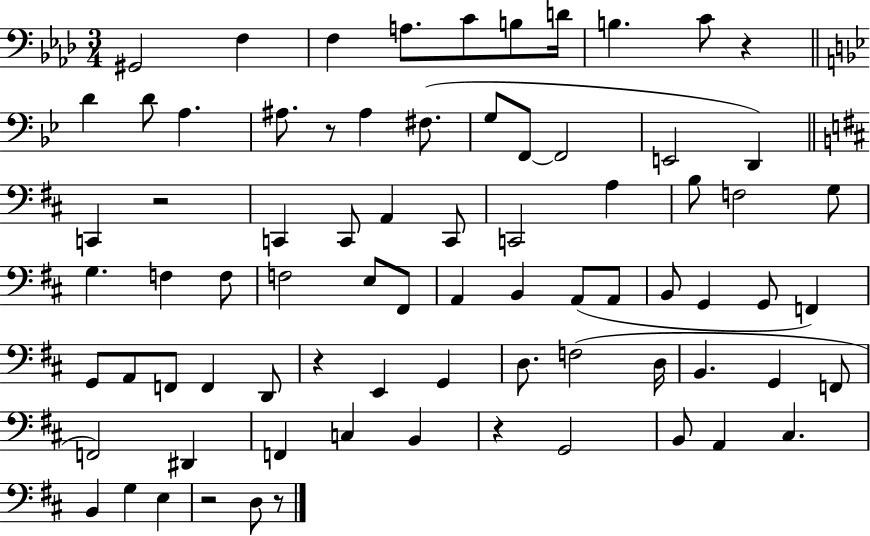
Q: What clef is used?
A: bass